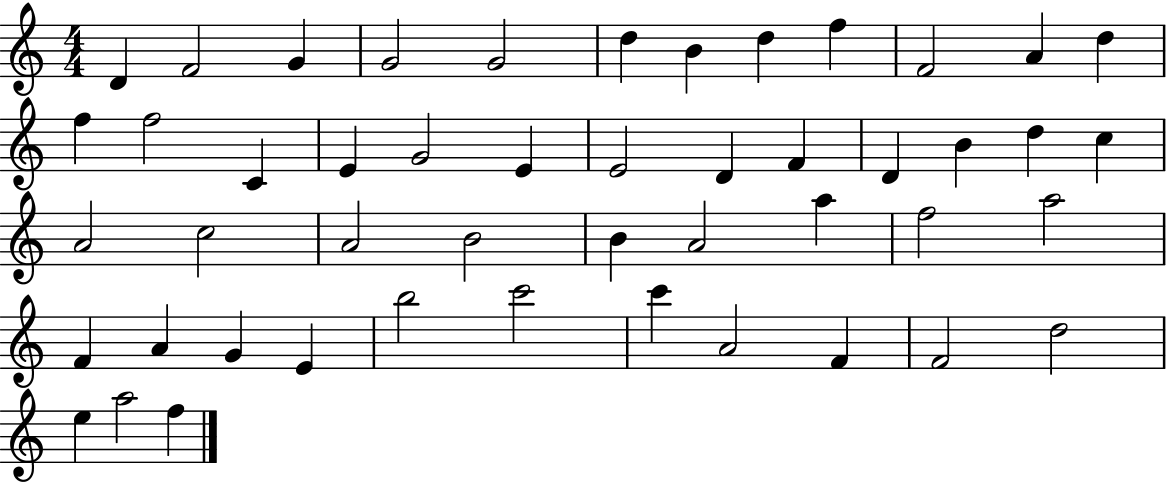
X:1
T:
M:4/4
L:1/8
K:C
D2 F4 G2 | G4 G4 | d2 B2 d2 f2 | F4 A2 d2 |
f2 f4 C2 | E2 G4 E2 | E4 D2 F2 | D2 B2 d2 c2 |
A4 c4 | A4 B4 | B2 A4 a2 | f4 a4 |
F2 A2 G2 E2 | b4 c'4 | c'2 A4 F2 | F4 d4 |
e2 a4 f2 |]